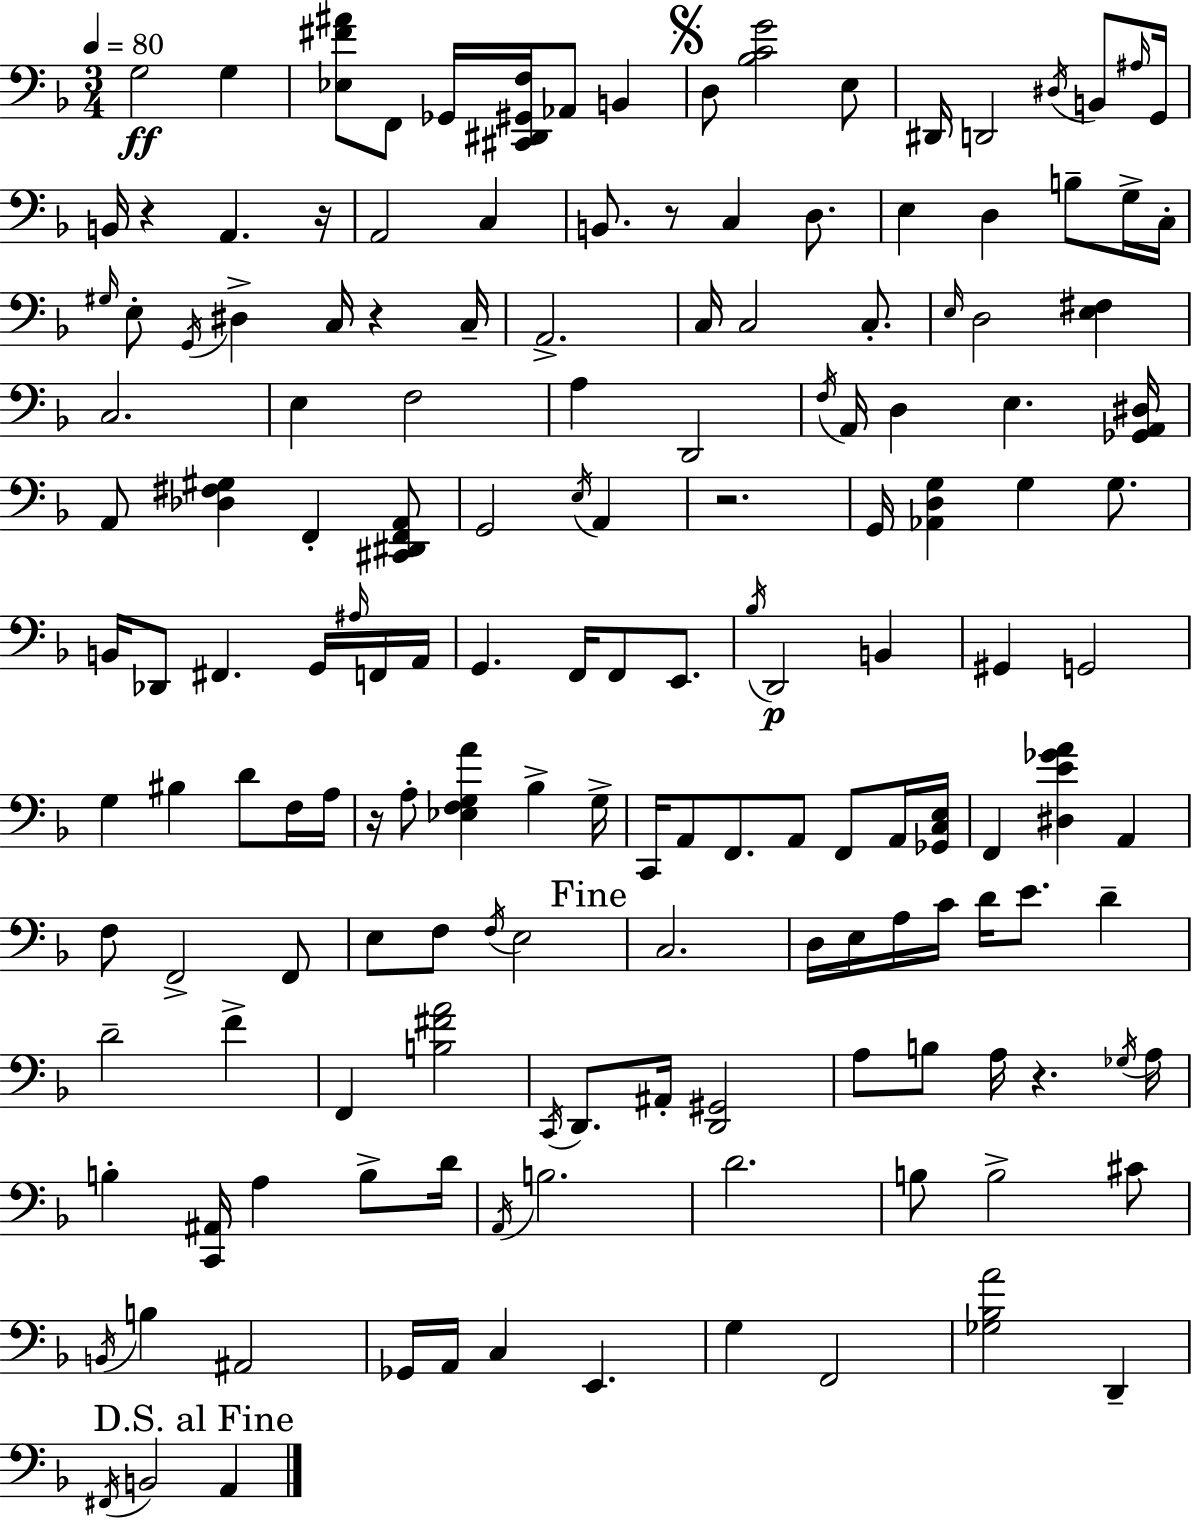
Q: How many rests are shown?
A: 7